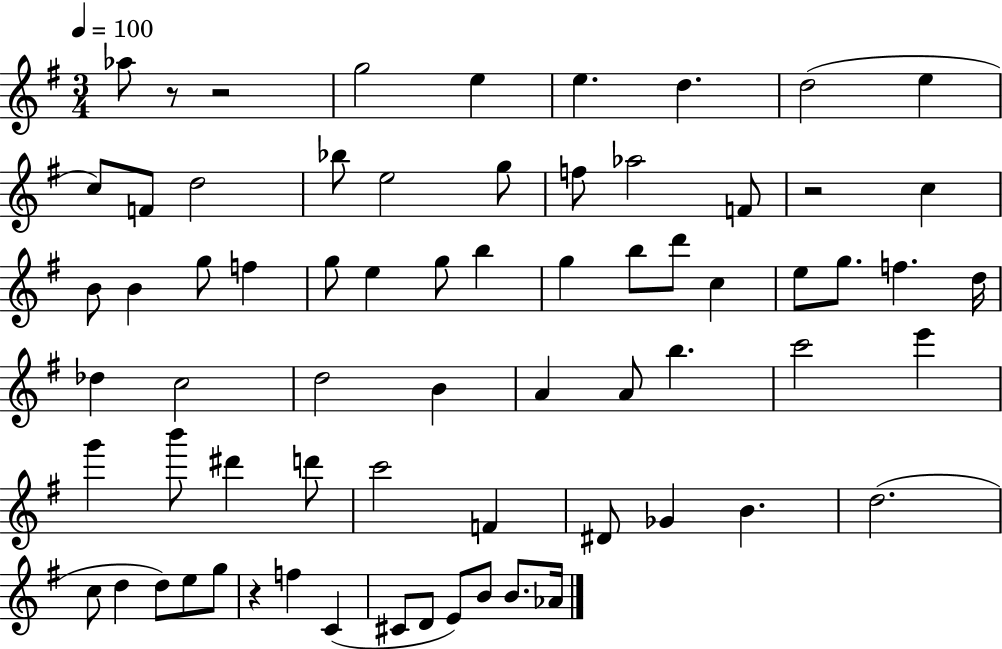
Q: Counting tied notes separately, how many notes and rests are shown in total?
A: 69